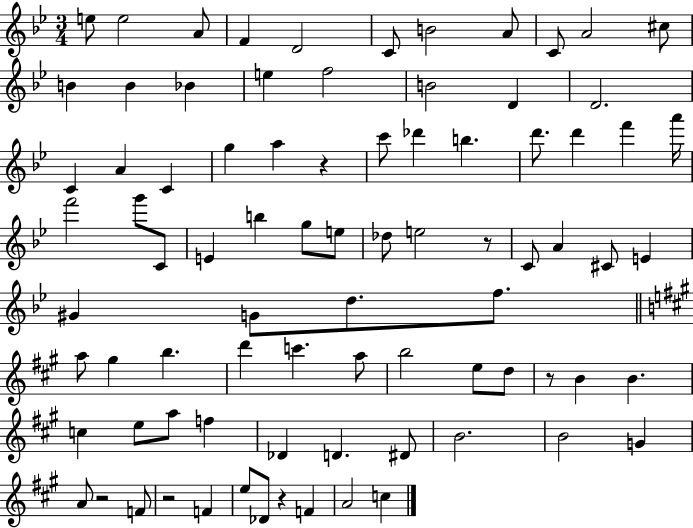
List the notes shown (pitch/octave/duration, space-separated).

E5/e E5/h A4/e F4/q D4/h C4/e B4/h A4/e C4/e A4/h C#5/e B4/q B4/q Bb4/q E5/q F5/h B4/h D4/q D4/h. C4/q A4/q C4/q G5/q A5/q R/q C6/e Db6/q B5/q. D6/e. D6/q F6/q A6/s F6/h G6/e C4/e E4/q B5/q G5/e E5/e Db5/e E5/h R/e C4/e A4/q C#4/e E4/q G#4/q G4/e D5/e. F5/e. A5/e G#5/q B5/q. D6/q C6/q. A5/e B5/h E5/e D5/e R/e B4/q B4/q. C5/q E5/e A5/e F5/q Db4/q D4/q. D#4/e B4/h. B4/h G4/q A4/e R/h F4/e R/h F4/q E5/e Db4/e R/q F4/q A4/h C5/q